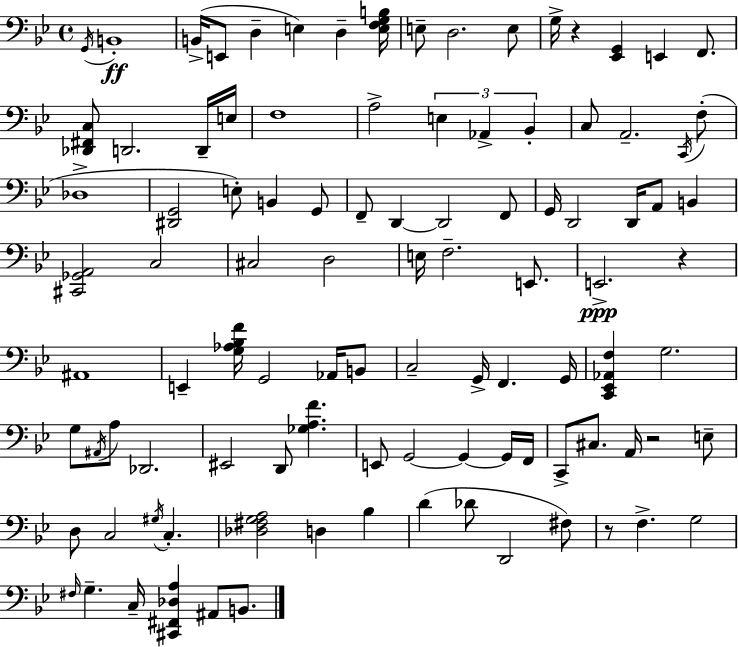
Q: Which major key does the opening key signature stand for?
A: Bb major